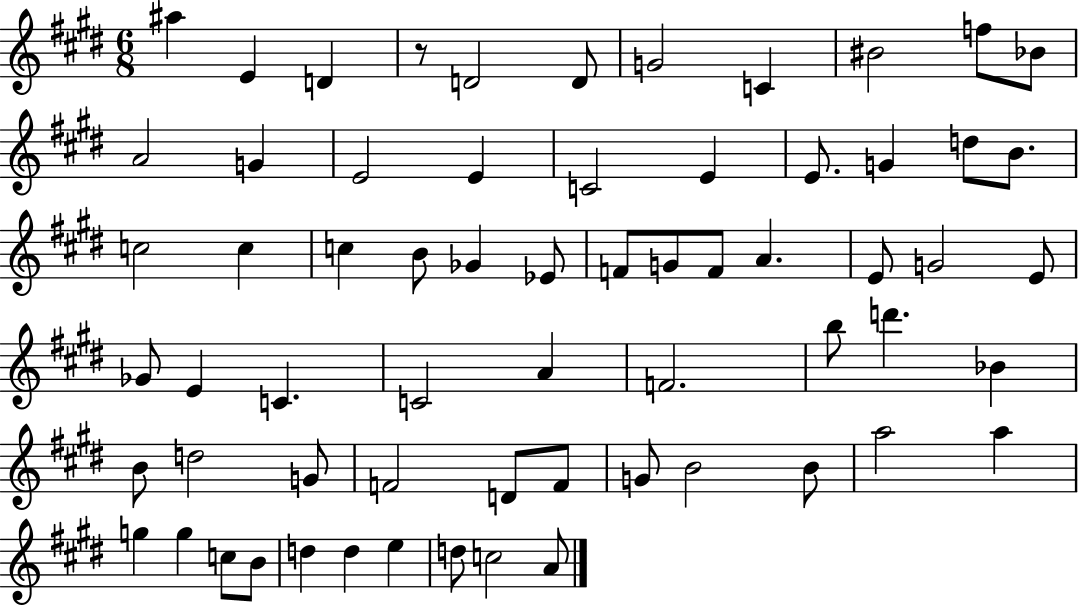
A#5/q E4/q D4/q R/e D4/h D4/e G4/h C4/q B#4/h F5/e Bb4/e A4/h G4/q E4/h E4/q C4/h E4/q E4/e. G4/q D5/e B4/e. C5/h C5/q C5/q B4/e Gb4/q Eb4/e F4/e G4/e F4/e A4/q. E4/e G4/h E4/e Gb4/e E4/q C4/q. C4/h A4/q F4/h. B5/e D6/q. Bb4/q B4/e D5/h G4/e F4/h D4/e F4/e G4/e B4/h B4/e A5/h A5/q G5/q G5/q C5/e B4/e D5/q D5/q E5/q D5/e C5/h A4/e